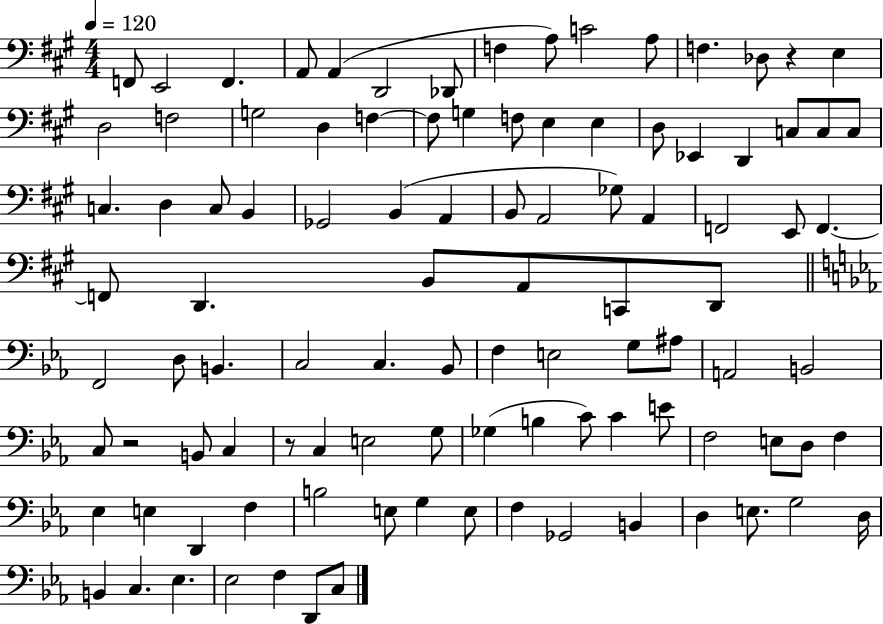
{
  \clef bass
  \numericTimeSignature
  \time 4/4
  \key a \major
  \tempo 4 = 120
  f,8 e,2 f,4. | a,8 a,4( d,2 des,8 | f4 a8) c'2 a8 | f4. des8 r4 e4 | \break d2 f2 | g2 d4 f4~ | f8 g4 f8 e4 e4 | d8 ees,4 d,4 c8 c8 c8 | \break c4. d4 c8 b,4 | ges,2 b,4( a,4 | b,8 a,2 ges8) a,4 | f,2 e,8 f,4.~ | \break f,8 d,4. b,8 a,8 c,8 d,8 | \bar "||" \break \key c \minor f,2 d8 b,4. | c2 c4. bes,8 | f4 e2 g8 ais8 | a,2 b,2 | \break c8 r2 b,8 c4 | r8 c4 e2 g8 | ges4( b4 c'8) c'4 e'8 | f2 e8 d8 f4 | \break ees4 e4 d,4 f4 | b2 e8 g4 e8 | f4 ges,2 b,4 | d4 e8. g2 d16 | \break b,4 c4. ees4. | ees2 f4 d,8 c8 | \bar "|."
}